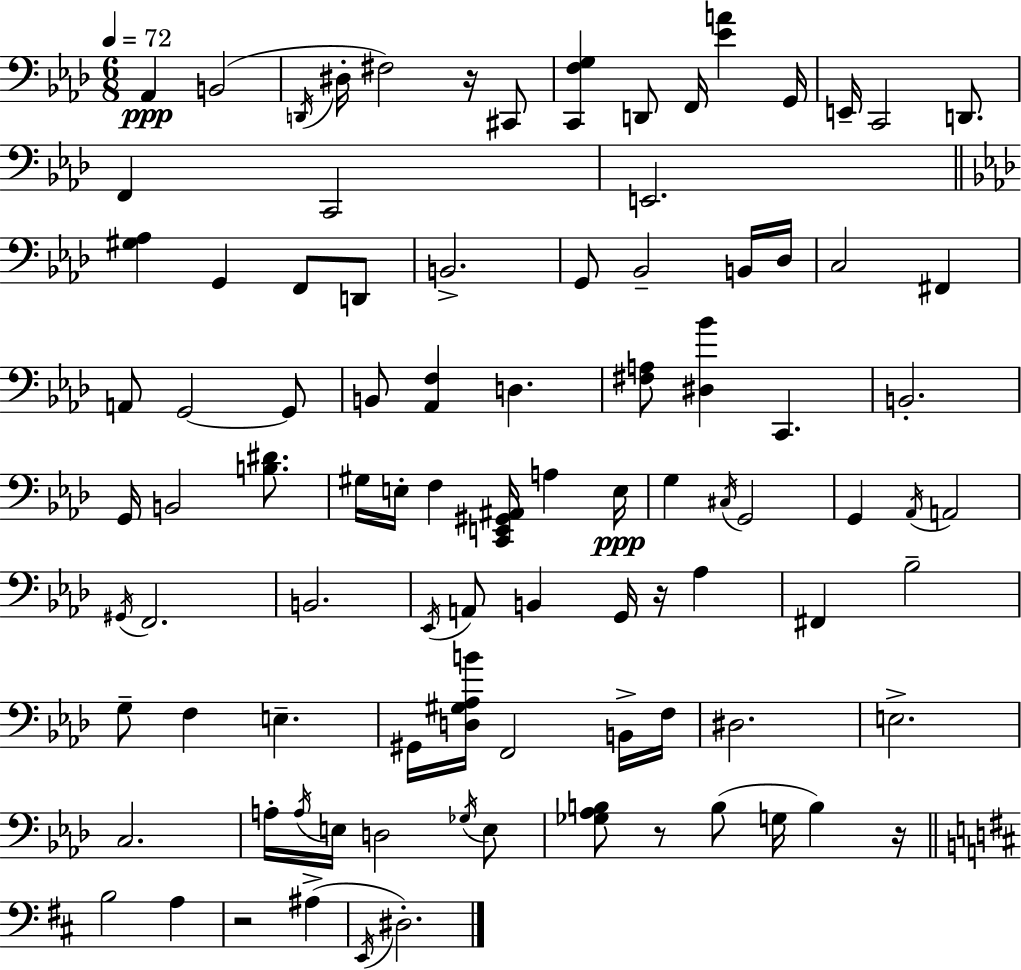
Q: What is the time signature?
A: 6/8